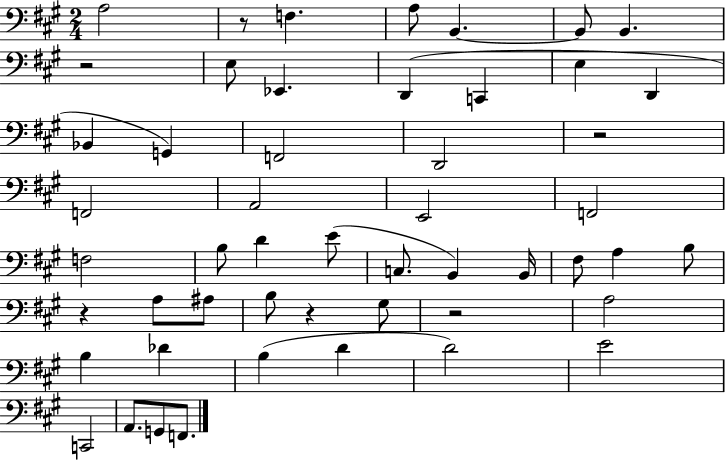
X:1
T:
M:2/4
L:1/8
K:A clef=bass
A,4 | z =F,3 | A, B,,3- | B,, B,,3 |
z4 | E, _E,,3 | (D,,2 =C,,2 | E,2 D,,2 |
_B,,2 =G,,2) | =F,,4 | D,,4 | z4 |
=F,,4 | A,,4 | E,,4 | =F,,4 |
=F,4 | B, D2 (E | =C,3/2 B,,2) B,,/2 | F, A,2 B, |
z2 A, ^A, | B, z2 G, | z4 | A,4 |
B,2 _D2 | (B,2 D2 | D4) | E4 |
=C,,4 | A,,3/2 =G,, =F,,3/2 |]